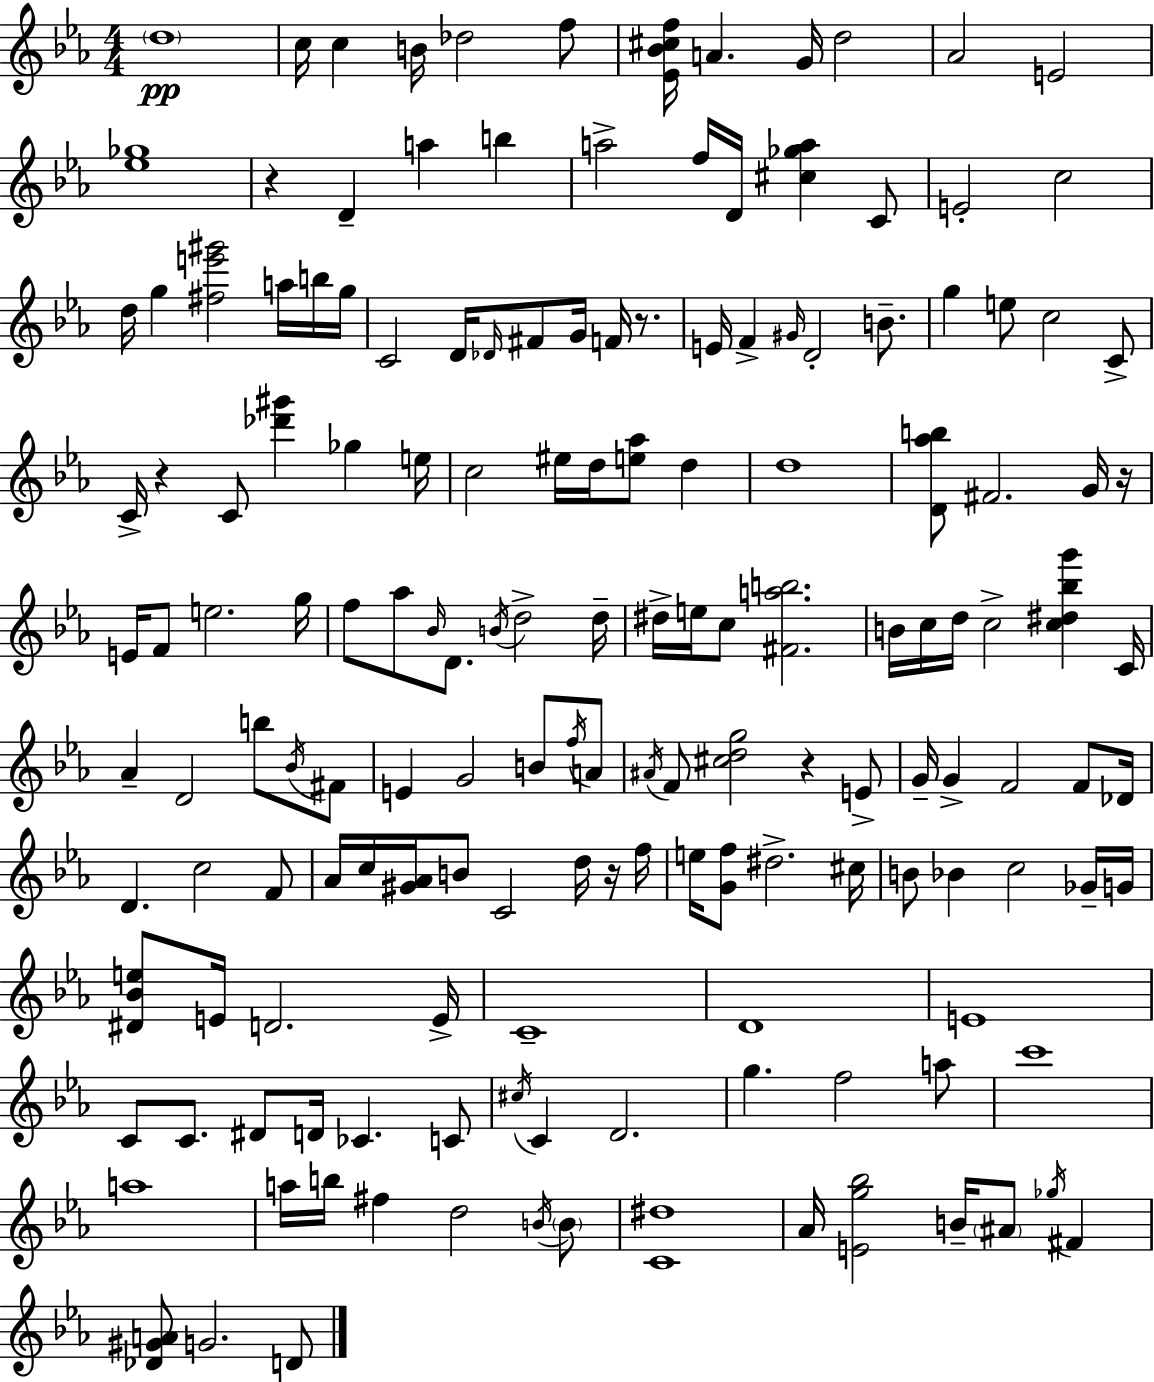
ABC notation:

X:1
T:
M:4/4
L:1/8
K:Cm
!pp!d8 | c/2 c2 =B/2 _d4 f | [EB^cf]/2 =A3 G/2 d4 | A4 =E4 |
[e_g]8 | z2 !tenuto!D2 =a2 =b2 | !accent!=a4 f/2 D/2 [^c_g=a]2 =C | .=E4 c4 |
d/2 g2 [^f=e'^g']4 =a/2 =b/2 =g/2 | C4 D/2 {_D/2} ^F G/2 =F/2 z3/2 | =E/2 !accent!F2 {^G/2} .D4 !tenuto!=B3/2 | g2 =e c4 !accent!C |
!accent!C/2 z2 C [_d'^g']2 _g2 =e/2 | c4 ^e/2 d/2 [=ea] d2 | d8 | [Da=b] ^F6 G/2 z/2 |
=E/2 F =e6 g/2 | f a {B/2} D3/2 {/=B/2} !accent!d4 !tenuto!d/2 | !accent!^d/2 =e/2 c [^F=a=b]6 | =B/2 c/2 d/2 !accent!c4 [c^d_bg']2 C/2 |
!tenuto!A2 D4 =b {/_B/2} ^F | =E2 G4 =B {/f/2} =A | {/^A/2} F [^cdg]4 z2 !accent!=E | !tenuto!G/2 !accent!G2 F4 F _D/2 |
D3 c4 F | A/2 c/2 [^GA]/2 =B C4 d/2 z/2 f/2 | =e/2 [Gf] !accent!^d6 ^c/2 | =B _B2 c4 !tenuto!_G/2 =G/2 |
[^DB=e] =E/2 =D6 !accent!=E/2 | !tenuto!C8 | D8 | =E8 |
C C3/2 ^D =D/2 _C3 =C | {/^c/2} =C2 D6 | g3 f4 =a | c'8 |
=a8 | =a/2 =b/2 ^f2 d4 {/=B/2} =B | [C^d]8 | A/2 [=Egb]4 !tenuto!=B/2 ^A {/_g/2} ^F2 |
[_D^G=A] =G6 =D |]